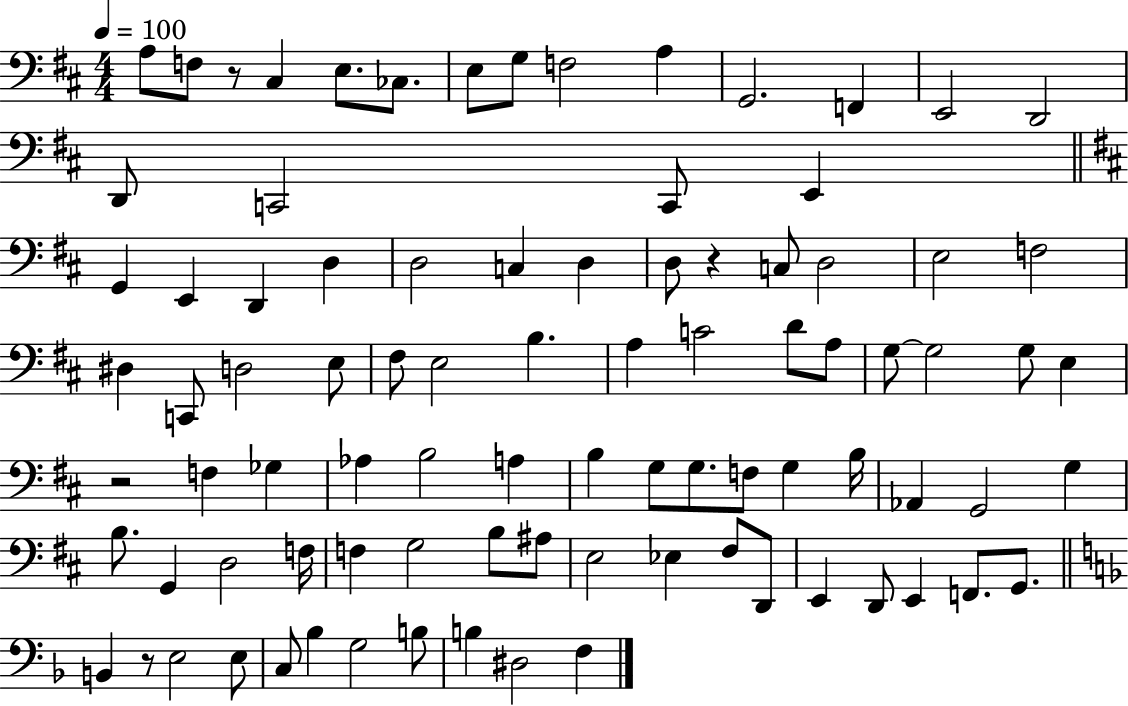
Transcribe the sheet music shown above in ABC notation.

X:1
T:
M:4/4
L:1/8
Q:1/4=100
K:D clef=bass
A, =F, z C,2 E,3/2 _C,3/2 | E, G, =F,4 A,2 | G,,6 =F,,2 | E,,4 D,,4 |
D,, =C,,4 =C,, E,,2 ||
K:Bm clef=bass
G,,2 E,,2 D,,2 D,2 | D,4 =C,2 D,2 | D, z2 =C, D,4 | E,4 =F,4 |
^D,2 =C,, =D,4 E, | F, E,4 B,3 | A,2 =C4 D A, | G,- G,4 G, E,2 |
z4 =F,2 _G,2 | _A,2 B,4 =A,2 | B,2 G, G,3/2 =F, G,2 B,/2 | _A,,2 G,,4 G,2 |
B,3/2 G,,2 D,4 =F,/2 | =F,2 G,4 B, ^A, | E,4 _E,2 F, D,, | E,,2 D,, E,,2 =F,,3/2 G,,3/2 ||
K:Dm clef=bass
=B,,2 z E,4 E, | C, B,2 G,4 =B, | =B,2 ^D,4 F,2 |]